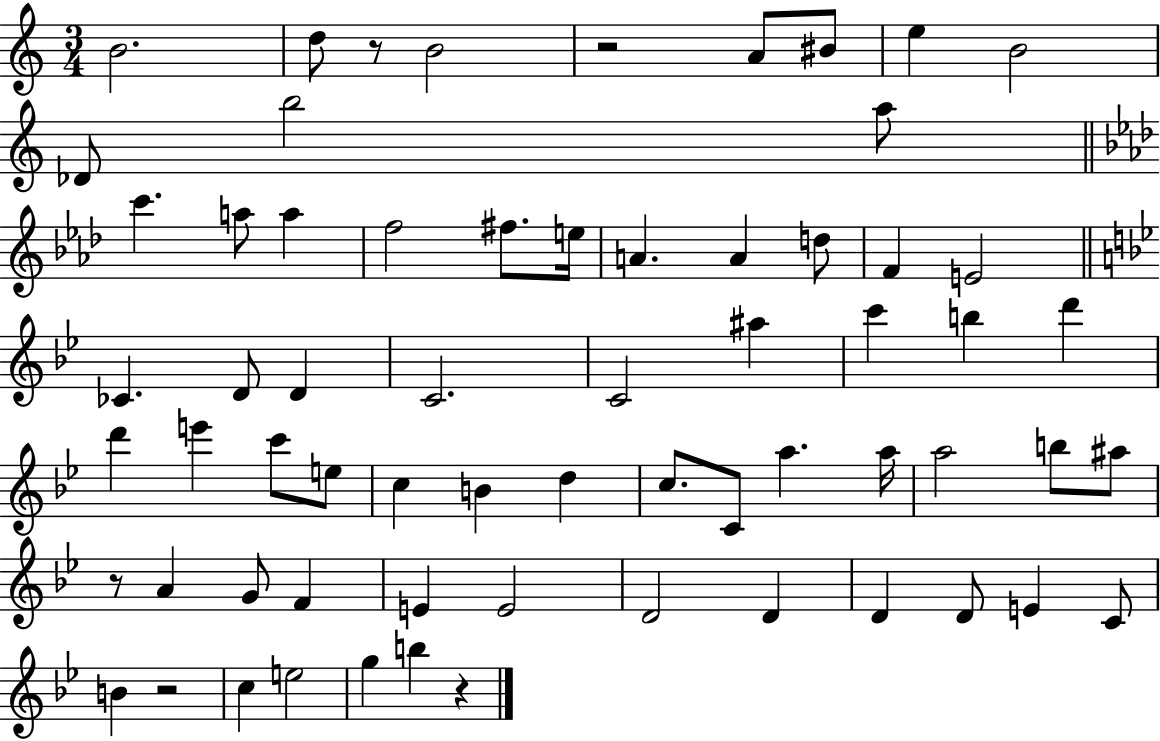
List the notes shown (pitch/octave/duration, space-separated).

B4/h. D5/e R/e B4/h R/h A4/e B#4/e E5/q B4/h Db4/e B5/h A5/e C6/q. A5/e A5/q F5/h F#5/e. E5/s A4/q. A4/q D5/e F4/q E4/h Cb4/q. D4/e D4/q C4/h. C4/h A#5/q C6/q B5/q D6/q D6/q E6/q C6/e E5/e C5/q B4/q D5/q C5/e. C4/e A5/q. A5/s A5/h B5/e A#5/e R/e A4/q G4/e F4/q E4/q E4/h D4/h D4/q D4/q D4/e E4/q C4/e B4/q R/h C5/q E5/h G5/q B5/q R/q